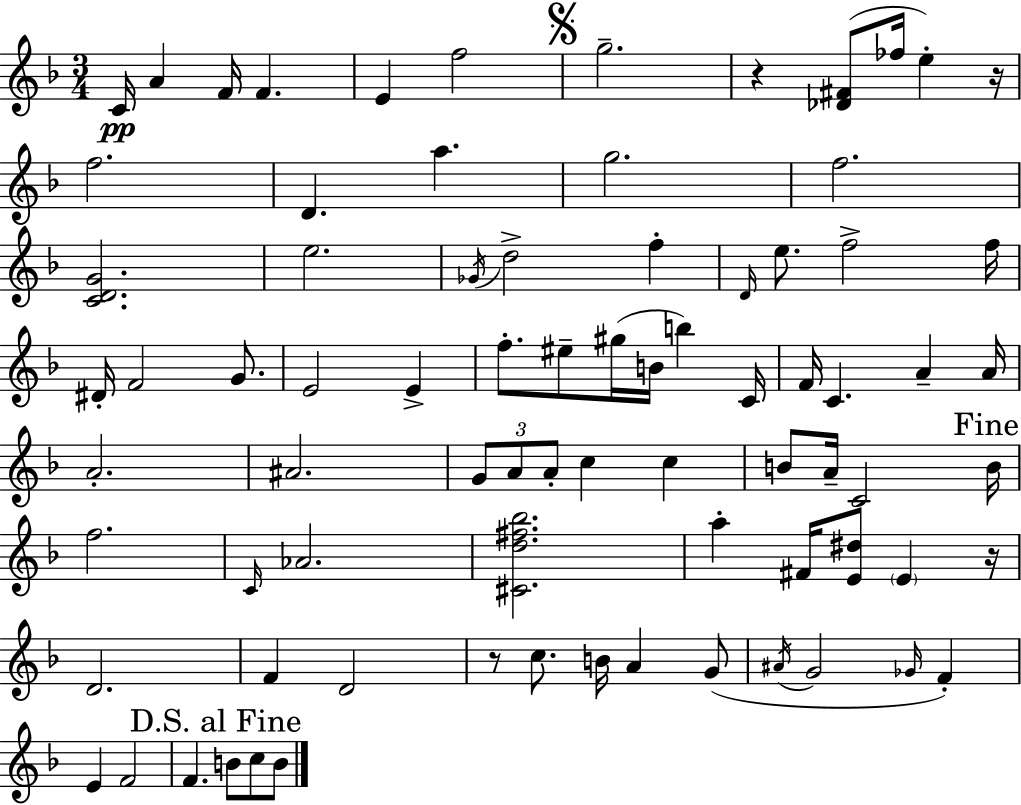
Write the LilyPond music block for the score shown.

{
  \clef treble
  \numericTimeSignature
  \time 3/4
  \key f \major
  c'16\pp a'4 f'16 f'4. | e'4 f''2 | \mark \markup { \musicglyph "scripts.segno" } g''2.-- | r4 <des' fis'>8( fes''16 e''4-.) r16 | \break f''2. | d'4. a''4. | g''2. | f''2. | \break <c' d' g'>2. | e''2. | \acciaccatura { ges'16 } d''2-> f''4-. | \grace { d'16 } e''8. f''2-> f''16 | \break dis'16-. f'2 g'8. | e'2 e'4-> | f''8.-. eis''8-- gis''16( b'16 b''4) c'16 | f'16 c'4. a'4-- a'16 | \break a'2.-. | ais'2. | \tuplet 3/2 { g'8 a'8 a'8-. } c''4 c''4 | b'8 a'16-- c'2 b'16 | \break \once \override Score.RehearsalMark.break-visibility = #begin-of-line-invisible \once \override Score.RehearsalMark.self-alignment-X = #RIGHT \mark "Fine" f''2. | \grace { c'16 } aes'2. | <cis' d'' fis'' bes''>2. | a''4-. fis'16 <e' dis''>8 \parenthesize e'4 r16 | \break d'2. | f'4 d'2 | r8 c''8. b'16 a'4 g'8( | \acciaccatura { ais'16 } g'2 \grace { ges'16 } f'4-.) | \break e'4 f'2 | f'4. b'8 c''8 b'8 | \once \override Score.RehearsalMark.break-visibility = #begin-of-line-invisible \once \override Score.RehearsalMark.self-alignment-X = #RIGHT \mark "D.S. al Fine" \bar "|."
}